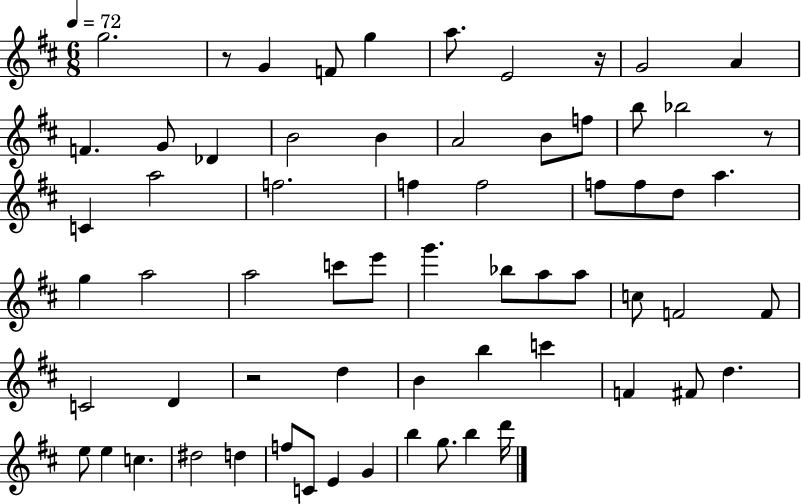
G5/h. R/e G4/q F4/e G5/q A5/e. E4/h R/s G4/h A4/q F4/q. G4/e Db4/q B4/h B4/q A4/h B4/e F5/e B5/e Bb5/h R/e C4/q A5/h F5/h. F5/q F5/h F5/e F5/e D5/e A5/q. G5/q A5/h A5/h C6/e E6/e G6/q. Bb5/e A5/e A5/e C5/e F4/h F4/e C4/h D4/q R/h D5/q B4/q B5/q C6/q F4/q F#4/e D5/q. E5/e E5/q C5/q. D#5/h D5/q F5/e C4/e E4/q G4/q B5/q G5/e. B5/q D6/s